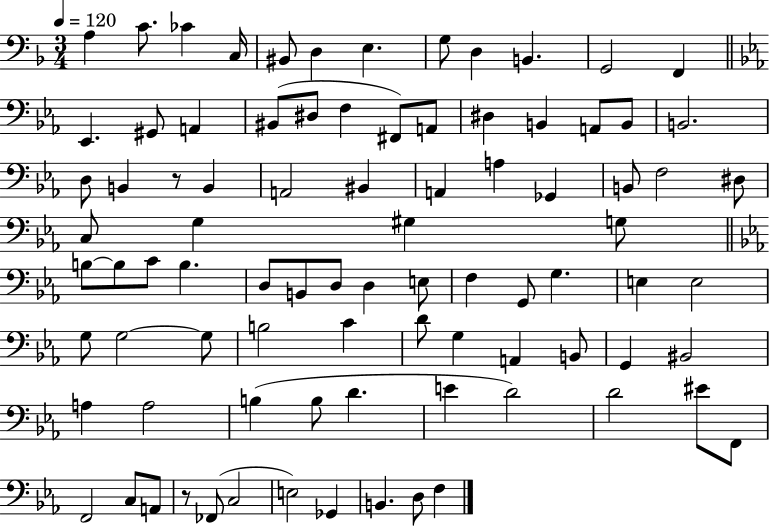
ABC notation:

X:1
T:
M:3/4
L:1/8
Q:1/4=120
K:F clef=bass
A,2 C3/2 _C2 =C,/2 | ^B,, D,2 E,3 | G, D,2 =B,,3 | G,,4 F,,2 ||
K:Eb clef=bass
E,,3 ^G,, =A,,2 | (^B,, ^D, F,2 ^F,,) =A,, | ^D,2 =B,,2 =A,, =B,, | =B,,6 |
D, =B,,2 z =B,,2 | =A,,4 ^B,,2 | =A,,2 =A,2 _G,,2 | =B,, F,4 ^D, |
C, G,2 ^G,2 =G, ||
K:Eb clef=bass
=B,- =B, C =B,3 | D, =B,, D, D,2 =E, | F,2 G,, G,3 | =E,2 =E,4 |
G, G,4- G, | =B,4 C2 | D G,2 =A,,2 =B,, | G,,2 ^B,,4 |
=A,2 =A,4 | (=B,2 =B, D3 | =E2 D4) | D4 ^E F,, |
F,,4 C, =A,, | z (_F,, C,4 | =E,4) _G,,2 | =B,,3 D, F,2 |]